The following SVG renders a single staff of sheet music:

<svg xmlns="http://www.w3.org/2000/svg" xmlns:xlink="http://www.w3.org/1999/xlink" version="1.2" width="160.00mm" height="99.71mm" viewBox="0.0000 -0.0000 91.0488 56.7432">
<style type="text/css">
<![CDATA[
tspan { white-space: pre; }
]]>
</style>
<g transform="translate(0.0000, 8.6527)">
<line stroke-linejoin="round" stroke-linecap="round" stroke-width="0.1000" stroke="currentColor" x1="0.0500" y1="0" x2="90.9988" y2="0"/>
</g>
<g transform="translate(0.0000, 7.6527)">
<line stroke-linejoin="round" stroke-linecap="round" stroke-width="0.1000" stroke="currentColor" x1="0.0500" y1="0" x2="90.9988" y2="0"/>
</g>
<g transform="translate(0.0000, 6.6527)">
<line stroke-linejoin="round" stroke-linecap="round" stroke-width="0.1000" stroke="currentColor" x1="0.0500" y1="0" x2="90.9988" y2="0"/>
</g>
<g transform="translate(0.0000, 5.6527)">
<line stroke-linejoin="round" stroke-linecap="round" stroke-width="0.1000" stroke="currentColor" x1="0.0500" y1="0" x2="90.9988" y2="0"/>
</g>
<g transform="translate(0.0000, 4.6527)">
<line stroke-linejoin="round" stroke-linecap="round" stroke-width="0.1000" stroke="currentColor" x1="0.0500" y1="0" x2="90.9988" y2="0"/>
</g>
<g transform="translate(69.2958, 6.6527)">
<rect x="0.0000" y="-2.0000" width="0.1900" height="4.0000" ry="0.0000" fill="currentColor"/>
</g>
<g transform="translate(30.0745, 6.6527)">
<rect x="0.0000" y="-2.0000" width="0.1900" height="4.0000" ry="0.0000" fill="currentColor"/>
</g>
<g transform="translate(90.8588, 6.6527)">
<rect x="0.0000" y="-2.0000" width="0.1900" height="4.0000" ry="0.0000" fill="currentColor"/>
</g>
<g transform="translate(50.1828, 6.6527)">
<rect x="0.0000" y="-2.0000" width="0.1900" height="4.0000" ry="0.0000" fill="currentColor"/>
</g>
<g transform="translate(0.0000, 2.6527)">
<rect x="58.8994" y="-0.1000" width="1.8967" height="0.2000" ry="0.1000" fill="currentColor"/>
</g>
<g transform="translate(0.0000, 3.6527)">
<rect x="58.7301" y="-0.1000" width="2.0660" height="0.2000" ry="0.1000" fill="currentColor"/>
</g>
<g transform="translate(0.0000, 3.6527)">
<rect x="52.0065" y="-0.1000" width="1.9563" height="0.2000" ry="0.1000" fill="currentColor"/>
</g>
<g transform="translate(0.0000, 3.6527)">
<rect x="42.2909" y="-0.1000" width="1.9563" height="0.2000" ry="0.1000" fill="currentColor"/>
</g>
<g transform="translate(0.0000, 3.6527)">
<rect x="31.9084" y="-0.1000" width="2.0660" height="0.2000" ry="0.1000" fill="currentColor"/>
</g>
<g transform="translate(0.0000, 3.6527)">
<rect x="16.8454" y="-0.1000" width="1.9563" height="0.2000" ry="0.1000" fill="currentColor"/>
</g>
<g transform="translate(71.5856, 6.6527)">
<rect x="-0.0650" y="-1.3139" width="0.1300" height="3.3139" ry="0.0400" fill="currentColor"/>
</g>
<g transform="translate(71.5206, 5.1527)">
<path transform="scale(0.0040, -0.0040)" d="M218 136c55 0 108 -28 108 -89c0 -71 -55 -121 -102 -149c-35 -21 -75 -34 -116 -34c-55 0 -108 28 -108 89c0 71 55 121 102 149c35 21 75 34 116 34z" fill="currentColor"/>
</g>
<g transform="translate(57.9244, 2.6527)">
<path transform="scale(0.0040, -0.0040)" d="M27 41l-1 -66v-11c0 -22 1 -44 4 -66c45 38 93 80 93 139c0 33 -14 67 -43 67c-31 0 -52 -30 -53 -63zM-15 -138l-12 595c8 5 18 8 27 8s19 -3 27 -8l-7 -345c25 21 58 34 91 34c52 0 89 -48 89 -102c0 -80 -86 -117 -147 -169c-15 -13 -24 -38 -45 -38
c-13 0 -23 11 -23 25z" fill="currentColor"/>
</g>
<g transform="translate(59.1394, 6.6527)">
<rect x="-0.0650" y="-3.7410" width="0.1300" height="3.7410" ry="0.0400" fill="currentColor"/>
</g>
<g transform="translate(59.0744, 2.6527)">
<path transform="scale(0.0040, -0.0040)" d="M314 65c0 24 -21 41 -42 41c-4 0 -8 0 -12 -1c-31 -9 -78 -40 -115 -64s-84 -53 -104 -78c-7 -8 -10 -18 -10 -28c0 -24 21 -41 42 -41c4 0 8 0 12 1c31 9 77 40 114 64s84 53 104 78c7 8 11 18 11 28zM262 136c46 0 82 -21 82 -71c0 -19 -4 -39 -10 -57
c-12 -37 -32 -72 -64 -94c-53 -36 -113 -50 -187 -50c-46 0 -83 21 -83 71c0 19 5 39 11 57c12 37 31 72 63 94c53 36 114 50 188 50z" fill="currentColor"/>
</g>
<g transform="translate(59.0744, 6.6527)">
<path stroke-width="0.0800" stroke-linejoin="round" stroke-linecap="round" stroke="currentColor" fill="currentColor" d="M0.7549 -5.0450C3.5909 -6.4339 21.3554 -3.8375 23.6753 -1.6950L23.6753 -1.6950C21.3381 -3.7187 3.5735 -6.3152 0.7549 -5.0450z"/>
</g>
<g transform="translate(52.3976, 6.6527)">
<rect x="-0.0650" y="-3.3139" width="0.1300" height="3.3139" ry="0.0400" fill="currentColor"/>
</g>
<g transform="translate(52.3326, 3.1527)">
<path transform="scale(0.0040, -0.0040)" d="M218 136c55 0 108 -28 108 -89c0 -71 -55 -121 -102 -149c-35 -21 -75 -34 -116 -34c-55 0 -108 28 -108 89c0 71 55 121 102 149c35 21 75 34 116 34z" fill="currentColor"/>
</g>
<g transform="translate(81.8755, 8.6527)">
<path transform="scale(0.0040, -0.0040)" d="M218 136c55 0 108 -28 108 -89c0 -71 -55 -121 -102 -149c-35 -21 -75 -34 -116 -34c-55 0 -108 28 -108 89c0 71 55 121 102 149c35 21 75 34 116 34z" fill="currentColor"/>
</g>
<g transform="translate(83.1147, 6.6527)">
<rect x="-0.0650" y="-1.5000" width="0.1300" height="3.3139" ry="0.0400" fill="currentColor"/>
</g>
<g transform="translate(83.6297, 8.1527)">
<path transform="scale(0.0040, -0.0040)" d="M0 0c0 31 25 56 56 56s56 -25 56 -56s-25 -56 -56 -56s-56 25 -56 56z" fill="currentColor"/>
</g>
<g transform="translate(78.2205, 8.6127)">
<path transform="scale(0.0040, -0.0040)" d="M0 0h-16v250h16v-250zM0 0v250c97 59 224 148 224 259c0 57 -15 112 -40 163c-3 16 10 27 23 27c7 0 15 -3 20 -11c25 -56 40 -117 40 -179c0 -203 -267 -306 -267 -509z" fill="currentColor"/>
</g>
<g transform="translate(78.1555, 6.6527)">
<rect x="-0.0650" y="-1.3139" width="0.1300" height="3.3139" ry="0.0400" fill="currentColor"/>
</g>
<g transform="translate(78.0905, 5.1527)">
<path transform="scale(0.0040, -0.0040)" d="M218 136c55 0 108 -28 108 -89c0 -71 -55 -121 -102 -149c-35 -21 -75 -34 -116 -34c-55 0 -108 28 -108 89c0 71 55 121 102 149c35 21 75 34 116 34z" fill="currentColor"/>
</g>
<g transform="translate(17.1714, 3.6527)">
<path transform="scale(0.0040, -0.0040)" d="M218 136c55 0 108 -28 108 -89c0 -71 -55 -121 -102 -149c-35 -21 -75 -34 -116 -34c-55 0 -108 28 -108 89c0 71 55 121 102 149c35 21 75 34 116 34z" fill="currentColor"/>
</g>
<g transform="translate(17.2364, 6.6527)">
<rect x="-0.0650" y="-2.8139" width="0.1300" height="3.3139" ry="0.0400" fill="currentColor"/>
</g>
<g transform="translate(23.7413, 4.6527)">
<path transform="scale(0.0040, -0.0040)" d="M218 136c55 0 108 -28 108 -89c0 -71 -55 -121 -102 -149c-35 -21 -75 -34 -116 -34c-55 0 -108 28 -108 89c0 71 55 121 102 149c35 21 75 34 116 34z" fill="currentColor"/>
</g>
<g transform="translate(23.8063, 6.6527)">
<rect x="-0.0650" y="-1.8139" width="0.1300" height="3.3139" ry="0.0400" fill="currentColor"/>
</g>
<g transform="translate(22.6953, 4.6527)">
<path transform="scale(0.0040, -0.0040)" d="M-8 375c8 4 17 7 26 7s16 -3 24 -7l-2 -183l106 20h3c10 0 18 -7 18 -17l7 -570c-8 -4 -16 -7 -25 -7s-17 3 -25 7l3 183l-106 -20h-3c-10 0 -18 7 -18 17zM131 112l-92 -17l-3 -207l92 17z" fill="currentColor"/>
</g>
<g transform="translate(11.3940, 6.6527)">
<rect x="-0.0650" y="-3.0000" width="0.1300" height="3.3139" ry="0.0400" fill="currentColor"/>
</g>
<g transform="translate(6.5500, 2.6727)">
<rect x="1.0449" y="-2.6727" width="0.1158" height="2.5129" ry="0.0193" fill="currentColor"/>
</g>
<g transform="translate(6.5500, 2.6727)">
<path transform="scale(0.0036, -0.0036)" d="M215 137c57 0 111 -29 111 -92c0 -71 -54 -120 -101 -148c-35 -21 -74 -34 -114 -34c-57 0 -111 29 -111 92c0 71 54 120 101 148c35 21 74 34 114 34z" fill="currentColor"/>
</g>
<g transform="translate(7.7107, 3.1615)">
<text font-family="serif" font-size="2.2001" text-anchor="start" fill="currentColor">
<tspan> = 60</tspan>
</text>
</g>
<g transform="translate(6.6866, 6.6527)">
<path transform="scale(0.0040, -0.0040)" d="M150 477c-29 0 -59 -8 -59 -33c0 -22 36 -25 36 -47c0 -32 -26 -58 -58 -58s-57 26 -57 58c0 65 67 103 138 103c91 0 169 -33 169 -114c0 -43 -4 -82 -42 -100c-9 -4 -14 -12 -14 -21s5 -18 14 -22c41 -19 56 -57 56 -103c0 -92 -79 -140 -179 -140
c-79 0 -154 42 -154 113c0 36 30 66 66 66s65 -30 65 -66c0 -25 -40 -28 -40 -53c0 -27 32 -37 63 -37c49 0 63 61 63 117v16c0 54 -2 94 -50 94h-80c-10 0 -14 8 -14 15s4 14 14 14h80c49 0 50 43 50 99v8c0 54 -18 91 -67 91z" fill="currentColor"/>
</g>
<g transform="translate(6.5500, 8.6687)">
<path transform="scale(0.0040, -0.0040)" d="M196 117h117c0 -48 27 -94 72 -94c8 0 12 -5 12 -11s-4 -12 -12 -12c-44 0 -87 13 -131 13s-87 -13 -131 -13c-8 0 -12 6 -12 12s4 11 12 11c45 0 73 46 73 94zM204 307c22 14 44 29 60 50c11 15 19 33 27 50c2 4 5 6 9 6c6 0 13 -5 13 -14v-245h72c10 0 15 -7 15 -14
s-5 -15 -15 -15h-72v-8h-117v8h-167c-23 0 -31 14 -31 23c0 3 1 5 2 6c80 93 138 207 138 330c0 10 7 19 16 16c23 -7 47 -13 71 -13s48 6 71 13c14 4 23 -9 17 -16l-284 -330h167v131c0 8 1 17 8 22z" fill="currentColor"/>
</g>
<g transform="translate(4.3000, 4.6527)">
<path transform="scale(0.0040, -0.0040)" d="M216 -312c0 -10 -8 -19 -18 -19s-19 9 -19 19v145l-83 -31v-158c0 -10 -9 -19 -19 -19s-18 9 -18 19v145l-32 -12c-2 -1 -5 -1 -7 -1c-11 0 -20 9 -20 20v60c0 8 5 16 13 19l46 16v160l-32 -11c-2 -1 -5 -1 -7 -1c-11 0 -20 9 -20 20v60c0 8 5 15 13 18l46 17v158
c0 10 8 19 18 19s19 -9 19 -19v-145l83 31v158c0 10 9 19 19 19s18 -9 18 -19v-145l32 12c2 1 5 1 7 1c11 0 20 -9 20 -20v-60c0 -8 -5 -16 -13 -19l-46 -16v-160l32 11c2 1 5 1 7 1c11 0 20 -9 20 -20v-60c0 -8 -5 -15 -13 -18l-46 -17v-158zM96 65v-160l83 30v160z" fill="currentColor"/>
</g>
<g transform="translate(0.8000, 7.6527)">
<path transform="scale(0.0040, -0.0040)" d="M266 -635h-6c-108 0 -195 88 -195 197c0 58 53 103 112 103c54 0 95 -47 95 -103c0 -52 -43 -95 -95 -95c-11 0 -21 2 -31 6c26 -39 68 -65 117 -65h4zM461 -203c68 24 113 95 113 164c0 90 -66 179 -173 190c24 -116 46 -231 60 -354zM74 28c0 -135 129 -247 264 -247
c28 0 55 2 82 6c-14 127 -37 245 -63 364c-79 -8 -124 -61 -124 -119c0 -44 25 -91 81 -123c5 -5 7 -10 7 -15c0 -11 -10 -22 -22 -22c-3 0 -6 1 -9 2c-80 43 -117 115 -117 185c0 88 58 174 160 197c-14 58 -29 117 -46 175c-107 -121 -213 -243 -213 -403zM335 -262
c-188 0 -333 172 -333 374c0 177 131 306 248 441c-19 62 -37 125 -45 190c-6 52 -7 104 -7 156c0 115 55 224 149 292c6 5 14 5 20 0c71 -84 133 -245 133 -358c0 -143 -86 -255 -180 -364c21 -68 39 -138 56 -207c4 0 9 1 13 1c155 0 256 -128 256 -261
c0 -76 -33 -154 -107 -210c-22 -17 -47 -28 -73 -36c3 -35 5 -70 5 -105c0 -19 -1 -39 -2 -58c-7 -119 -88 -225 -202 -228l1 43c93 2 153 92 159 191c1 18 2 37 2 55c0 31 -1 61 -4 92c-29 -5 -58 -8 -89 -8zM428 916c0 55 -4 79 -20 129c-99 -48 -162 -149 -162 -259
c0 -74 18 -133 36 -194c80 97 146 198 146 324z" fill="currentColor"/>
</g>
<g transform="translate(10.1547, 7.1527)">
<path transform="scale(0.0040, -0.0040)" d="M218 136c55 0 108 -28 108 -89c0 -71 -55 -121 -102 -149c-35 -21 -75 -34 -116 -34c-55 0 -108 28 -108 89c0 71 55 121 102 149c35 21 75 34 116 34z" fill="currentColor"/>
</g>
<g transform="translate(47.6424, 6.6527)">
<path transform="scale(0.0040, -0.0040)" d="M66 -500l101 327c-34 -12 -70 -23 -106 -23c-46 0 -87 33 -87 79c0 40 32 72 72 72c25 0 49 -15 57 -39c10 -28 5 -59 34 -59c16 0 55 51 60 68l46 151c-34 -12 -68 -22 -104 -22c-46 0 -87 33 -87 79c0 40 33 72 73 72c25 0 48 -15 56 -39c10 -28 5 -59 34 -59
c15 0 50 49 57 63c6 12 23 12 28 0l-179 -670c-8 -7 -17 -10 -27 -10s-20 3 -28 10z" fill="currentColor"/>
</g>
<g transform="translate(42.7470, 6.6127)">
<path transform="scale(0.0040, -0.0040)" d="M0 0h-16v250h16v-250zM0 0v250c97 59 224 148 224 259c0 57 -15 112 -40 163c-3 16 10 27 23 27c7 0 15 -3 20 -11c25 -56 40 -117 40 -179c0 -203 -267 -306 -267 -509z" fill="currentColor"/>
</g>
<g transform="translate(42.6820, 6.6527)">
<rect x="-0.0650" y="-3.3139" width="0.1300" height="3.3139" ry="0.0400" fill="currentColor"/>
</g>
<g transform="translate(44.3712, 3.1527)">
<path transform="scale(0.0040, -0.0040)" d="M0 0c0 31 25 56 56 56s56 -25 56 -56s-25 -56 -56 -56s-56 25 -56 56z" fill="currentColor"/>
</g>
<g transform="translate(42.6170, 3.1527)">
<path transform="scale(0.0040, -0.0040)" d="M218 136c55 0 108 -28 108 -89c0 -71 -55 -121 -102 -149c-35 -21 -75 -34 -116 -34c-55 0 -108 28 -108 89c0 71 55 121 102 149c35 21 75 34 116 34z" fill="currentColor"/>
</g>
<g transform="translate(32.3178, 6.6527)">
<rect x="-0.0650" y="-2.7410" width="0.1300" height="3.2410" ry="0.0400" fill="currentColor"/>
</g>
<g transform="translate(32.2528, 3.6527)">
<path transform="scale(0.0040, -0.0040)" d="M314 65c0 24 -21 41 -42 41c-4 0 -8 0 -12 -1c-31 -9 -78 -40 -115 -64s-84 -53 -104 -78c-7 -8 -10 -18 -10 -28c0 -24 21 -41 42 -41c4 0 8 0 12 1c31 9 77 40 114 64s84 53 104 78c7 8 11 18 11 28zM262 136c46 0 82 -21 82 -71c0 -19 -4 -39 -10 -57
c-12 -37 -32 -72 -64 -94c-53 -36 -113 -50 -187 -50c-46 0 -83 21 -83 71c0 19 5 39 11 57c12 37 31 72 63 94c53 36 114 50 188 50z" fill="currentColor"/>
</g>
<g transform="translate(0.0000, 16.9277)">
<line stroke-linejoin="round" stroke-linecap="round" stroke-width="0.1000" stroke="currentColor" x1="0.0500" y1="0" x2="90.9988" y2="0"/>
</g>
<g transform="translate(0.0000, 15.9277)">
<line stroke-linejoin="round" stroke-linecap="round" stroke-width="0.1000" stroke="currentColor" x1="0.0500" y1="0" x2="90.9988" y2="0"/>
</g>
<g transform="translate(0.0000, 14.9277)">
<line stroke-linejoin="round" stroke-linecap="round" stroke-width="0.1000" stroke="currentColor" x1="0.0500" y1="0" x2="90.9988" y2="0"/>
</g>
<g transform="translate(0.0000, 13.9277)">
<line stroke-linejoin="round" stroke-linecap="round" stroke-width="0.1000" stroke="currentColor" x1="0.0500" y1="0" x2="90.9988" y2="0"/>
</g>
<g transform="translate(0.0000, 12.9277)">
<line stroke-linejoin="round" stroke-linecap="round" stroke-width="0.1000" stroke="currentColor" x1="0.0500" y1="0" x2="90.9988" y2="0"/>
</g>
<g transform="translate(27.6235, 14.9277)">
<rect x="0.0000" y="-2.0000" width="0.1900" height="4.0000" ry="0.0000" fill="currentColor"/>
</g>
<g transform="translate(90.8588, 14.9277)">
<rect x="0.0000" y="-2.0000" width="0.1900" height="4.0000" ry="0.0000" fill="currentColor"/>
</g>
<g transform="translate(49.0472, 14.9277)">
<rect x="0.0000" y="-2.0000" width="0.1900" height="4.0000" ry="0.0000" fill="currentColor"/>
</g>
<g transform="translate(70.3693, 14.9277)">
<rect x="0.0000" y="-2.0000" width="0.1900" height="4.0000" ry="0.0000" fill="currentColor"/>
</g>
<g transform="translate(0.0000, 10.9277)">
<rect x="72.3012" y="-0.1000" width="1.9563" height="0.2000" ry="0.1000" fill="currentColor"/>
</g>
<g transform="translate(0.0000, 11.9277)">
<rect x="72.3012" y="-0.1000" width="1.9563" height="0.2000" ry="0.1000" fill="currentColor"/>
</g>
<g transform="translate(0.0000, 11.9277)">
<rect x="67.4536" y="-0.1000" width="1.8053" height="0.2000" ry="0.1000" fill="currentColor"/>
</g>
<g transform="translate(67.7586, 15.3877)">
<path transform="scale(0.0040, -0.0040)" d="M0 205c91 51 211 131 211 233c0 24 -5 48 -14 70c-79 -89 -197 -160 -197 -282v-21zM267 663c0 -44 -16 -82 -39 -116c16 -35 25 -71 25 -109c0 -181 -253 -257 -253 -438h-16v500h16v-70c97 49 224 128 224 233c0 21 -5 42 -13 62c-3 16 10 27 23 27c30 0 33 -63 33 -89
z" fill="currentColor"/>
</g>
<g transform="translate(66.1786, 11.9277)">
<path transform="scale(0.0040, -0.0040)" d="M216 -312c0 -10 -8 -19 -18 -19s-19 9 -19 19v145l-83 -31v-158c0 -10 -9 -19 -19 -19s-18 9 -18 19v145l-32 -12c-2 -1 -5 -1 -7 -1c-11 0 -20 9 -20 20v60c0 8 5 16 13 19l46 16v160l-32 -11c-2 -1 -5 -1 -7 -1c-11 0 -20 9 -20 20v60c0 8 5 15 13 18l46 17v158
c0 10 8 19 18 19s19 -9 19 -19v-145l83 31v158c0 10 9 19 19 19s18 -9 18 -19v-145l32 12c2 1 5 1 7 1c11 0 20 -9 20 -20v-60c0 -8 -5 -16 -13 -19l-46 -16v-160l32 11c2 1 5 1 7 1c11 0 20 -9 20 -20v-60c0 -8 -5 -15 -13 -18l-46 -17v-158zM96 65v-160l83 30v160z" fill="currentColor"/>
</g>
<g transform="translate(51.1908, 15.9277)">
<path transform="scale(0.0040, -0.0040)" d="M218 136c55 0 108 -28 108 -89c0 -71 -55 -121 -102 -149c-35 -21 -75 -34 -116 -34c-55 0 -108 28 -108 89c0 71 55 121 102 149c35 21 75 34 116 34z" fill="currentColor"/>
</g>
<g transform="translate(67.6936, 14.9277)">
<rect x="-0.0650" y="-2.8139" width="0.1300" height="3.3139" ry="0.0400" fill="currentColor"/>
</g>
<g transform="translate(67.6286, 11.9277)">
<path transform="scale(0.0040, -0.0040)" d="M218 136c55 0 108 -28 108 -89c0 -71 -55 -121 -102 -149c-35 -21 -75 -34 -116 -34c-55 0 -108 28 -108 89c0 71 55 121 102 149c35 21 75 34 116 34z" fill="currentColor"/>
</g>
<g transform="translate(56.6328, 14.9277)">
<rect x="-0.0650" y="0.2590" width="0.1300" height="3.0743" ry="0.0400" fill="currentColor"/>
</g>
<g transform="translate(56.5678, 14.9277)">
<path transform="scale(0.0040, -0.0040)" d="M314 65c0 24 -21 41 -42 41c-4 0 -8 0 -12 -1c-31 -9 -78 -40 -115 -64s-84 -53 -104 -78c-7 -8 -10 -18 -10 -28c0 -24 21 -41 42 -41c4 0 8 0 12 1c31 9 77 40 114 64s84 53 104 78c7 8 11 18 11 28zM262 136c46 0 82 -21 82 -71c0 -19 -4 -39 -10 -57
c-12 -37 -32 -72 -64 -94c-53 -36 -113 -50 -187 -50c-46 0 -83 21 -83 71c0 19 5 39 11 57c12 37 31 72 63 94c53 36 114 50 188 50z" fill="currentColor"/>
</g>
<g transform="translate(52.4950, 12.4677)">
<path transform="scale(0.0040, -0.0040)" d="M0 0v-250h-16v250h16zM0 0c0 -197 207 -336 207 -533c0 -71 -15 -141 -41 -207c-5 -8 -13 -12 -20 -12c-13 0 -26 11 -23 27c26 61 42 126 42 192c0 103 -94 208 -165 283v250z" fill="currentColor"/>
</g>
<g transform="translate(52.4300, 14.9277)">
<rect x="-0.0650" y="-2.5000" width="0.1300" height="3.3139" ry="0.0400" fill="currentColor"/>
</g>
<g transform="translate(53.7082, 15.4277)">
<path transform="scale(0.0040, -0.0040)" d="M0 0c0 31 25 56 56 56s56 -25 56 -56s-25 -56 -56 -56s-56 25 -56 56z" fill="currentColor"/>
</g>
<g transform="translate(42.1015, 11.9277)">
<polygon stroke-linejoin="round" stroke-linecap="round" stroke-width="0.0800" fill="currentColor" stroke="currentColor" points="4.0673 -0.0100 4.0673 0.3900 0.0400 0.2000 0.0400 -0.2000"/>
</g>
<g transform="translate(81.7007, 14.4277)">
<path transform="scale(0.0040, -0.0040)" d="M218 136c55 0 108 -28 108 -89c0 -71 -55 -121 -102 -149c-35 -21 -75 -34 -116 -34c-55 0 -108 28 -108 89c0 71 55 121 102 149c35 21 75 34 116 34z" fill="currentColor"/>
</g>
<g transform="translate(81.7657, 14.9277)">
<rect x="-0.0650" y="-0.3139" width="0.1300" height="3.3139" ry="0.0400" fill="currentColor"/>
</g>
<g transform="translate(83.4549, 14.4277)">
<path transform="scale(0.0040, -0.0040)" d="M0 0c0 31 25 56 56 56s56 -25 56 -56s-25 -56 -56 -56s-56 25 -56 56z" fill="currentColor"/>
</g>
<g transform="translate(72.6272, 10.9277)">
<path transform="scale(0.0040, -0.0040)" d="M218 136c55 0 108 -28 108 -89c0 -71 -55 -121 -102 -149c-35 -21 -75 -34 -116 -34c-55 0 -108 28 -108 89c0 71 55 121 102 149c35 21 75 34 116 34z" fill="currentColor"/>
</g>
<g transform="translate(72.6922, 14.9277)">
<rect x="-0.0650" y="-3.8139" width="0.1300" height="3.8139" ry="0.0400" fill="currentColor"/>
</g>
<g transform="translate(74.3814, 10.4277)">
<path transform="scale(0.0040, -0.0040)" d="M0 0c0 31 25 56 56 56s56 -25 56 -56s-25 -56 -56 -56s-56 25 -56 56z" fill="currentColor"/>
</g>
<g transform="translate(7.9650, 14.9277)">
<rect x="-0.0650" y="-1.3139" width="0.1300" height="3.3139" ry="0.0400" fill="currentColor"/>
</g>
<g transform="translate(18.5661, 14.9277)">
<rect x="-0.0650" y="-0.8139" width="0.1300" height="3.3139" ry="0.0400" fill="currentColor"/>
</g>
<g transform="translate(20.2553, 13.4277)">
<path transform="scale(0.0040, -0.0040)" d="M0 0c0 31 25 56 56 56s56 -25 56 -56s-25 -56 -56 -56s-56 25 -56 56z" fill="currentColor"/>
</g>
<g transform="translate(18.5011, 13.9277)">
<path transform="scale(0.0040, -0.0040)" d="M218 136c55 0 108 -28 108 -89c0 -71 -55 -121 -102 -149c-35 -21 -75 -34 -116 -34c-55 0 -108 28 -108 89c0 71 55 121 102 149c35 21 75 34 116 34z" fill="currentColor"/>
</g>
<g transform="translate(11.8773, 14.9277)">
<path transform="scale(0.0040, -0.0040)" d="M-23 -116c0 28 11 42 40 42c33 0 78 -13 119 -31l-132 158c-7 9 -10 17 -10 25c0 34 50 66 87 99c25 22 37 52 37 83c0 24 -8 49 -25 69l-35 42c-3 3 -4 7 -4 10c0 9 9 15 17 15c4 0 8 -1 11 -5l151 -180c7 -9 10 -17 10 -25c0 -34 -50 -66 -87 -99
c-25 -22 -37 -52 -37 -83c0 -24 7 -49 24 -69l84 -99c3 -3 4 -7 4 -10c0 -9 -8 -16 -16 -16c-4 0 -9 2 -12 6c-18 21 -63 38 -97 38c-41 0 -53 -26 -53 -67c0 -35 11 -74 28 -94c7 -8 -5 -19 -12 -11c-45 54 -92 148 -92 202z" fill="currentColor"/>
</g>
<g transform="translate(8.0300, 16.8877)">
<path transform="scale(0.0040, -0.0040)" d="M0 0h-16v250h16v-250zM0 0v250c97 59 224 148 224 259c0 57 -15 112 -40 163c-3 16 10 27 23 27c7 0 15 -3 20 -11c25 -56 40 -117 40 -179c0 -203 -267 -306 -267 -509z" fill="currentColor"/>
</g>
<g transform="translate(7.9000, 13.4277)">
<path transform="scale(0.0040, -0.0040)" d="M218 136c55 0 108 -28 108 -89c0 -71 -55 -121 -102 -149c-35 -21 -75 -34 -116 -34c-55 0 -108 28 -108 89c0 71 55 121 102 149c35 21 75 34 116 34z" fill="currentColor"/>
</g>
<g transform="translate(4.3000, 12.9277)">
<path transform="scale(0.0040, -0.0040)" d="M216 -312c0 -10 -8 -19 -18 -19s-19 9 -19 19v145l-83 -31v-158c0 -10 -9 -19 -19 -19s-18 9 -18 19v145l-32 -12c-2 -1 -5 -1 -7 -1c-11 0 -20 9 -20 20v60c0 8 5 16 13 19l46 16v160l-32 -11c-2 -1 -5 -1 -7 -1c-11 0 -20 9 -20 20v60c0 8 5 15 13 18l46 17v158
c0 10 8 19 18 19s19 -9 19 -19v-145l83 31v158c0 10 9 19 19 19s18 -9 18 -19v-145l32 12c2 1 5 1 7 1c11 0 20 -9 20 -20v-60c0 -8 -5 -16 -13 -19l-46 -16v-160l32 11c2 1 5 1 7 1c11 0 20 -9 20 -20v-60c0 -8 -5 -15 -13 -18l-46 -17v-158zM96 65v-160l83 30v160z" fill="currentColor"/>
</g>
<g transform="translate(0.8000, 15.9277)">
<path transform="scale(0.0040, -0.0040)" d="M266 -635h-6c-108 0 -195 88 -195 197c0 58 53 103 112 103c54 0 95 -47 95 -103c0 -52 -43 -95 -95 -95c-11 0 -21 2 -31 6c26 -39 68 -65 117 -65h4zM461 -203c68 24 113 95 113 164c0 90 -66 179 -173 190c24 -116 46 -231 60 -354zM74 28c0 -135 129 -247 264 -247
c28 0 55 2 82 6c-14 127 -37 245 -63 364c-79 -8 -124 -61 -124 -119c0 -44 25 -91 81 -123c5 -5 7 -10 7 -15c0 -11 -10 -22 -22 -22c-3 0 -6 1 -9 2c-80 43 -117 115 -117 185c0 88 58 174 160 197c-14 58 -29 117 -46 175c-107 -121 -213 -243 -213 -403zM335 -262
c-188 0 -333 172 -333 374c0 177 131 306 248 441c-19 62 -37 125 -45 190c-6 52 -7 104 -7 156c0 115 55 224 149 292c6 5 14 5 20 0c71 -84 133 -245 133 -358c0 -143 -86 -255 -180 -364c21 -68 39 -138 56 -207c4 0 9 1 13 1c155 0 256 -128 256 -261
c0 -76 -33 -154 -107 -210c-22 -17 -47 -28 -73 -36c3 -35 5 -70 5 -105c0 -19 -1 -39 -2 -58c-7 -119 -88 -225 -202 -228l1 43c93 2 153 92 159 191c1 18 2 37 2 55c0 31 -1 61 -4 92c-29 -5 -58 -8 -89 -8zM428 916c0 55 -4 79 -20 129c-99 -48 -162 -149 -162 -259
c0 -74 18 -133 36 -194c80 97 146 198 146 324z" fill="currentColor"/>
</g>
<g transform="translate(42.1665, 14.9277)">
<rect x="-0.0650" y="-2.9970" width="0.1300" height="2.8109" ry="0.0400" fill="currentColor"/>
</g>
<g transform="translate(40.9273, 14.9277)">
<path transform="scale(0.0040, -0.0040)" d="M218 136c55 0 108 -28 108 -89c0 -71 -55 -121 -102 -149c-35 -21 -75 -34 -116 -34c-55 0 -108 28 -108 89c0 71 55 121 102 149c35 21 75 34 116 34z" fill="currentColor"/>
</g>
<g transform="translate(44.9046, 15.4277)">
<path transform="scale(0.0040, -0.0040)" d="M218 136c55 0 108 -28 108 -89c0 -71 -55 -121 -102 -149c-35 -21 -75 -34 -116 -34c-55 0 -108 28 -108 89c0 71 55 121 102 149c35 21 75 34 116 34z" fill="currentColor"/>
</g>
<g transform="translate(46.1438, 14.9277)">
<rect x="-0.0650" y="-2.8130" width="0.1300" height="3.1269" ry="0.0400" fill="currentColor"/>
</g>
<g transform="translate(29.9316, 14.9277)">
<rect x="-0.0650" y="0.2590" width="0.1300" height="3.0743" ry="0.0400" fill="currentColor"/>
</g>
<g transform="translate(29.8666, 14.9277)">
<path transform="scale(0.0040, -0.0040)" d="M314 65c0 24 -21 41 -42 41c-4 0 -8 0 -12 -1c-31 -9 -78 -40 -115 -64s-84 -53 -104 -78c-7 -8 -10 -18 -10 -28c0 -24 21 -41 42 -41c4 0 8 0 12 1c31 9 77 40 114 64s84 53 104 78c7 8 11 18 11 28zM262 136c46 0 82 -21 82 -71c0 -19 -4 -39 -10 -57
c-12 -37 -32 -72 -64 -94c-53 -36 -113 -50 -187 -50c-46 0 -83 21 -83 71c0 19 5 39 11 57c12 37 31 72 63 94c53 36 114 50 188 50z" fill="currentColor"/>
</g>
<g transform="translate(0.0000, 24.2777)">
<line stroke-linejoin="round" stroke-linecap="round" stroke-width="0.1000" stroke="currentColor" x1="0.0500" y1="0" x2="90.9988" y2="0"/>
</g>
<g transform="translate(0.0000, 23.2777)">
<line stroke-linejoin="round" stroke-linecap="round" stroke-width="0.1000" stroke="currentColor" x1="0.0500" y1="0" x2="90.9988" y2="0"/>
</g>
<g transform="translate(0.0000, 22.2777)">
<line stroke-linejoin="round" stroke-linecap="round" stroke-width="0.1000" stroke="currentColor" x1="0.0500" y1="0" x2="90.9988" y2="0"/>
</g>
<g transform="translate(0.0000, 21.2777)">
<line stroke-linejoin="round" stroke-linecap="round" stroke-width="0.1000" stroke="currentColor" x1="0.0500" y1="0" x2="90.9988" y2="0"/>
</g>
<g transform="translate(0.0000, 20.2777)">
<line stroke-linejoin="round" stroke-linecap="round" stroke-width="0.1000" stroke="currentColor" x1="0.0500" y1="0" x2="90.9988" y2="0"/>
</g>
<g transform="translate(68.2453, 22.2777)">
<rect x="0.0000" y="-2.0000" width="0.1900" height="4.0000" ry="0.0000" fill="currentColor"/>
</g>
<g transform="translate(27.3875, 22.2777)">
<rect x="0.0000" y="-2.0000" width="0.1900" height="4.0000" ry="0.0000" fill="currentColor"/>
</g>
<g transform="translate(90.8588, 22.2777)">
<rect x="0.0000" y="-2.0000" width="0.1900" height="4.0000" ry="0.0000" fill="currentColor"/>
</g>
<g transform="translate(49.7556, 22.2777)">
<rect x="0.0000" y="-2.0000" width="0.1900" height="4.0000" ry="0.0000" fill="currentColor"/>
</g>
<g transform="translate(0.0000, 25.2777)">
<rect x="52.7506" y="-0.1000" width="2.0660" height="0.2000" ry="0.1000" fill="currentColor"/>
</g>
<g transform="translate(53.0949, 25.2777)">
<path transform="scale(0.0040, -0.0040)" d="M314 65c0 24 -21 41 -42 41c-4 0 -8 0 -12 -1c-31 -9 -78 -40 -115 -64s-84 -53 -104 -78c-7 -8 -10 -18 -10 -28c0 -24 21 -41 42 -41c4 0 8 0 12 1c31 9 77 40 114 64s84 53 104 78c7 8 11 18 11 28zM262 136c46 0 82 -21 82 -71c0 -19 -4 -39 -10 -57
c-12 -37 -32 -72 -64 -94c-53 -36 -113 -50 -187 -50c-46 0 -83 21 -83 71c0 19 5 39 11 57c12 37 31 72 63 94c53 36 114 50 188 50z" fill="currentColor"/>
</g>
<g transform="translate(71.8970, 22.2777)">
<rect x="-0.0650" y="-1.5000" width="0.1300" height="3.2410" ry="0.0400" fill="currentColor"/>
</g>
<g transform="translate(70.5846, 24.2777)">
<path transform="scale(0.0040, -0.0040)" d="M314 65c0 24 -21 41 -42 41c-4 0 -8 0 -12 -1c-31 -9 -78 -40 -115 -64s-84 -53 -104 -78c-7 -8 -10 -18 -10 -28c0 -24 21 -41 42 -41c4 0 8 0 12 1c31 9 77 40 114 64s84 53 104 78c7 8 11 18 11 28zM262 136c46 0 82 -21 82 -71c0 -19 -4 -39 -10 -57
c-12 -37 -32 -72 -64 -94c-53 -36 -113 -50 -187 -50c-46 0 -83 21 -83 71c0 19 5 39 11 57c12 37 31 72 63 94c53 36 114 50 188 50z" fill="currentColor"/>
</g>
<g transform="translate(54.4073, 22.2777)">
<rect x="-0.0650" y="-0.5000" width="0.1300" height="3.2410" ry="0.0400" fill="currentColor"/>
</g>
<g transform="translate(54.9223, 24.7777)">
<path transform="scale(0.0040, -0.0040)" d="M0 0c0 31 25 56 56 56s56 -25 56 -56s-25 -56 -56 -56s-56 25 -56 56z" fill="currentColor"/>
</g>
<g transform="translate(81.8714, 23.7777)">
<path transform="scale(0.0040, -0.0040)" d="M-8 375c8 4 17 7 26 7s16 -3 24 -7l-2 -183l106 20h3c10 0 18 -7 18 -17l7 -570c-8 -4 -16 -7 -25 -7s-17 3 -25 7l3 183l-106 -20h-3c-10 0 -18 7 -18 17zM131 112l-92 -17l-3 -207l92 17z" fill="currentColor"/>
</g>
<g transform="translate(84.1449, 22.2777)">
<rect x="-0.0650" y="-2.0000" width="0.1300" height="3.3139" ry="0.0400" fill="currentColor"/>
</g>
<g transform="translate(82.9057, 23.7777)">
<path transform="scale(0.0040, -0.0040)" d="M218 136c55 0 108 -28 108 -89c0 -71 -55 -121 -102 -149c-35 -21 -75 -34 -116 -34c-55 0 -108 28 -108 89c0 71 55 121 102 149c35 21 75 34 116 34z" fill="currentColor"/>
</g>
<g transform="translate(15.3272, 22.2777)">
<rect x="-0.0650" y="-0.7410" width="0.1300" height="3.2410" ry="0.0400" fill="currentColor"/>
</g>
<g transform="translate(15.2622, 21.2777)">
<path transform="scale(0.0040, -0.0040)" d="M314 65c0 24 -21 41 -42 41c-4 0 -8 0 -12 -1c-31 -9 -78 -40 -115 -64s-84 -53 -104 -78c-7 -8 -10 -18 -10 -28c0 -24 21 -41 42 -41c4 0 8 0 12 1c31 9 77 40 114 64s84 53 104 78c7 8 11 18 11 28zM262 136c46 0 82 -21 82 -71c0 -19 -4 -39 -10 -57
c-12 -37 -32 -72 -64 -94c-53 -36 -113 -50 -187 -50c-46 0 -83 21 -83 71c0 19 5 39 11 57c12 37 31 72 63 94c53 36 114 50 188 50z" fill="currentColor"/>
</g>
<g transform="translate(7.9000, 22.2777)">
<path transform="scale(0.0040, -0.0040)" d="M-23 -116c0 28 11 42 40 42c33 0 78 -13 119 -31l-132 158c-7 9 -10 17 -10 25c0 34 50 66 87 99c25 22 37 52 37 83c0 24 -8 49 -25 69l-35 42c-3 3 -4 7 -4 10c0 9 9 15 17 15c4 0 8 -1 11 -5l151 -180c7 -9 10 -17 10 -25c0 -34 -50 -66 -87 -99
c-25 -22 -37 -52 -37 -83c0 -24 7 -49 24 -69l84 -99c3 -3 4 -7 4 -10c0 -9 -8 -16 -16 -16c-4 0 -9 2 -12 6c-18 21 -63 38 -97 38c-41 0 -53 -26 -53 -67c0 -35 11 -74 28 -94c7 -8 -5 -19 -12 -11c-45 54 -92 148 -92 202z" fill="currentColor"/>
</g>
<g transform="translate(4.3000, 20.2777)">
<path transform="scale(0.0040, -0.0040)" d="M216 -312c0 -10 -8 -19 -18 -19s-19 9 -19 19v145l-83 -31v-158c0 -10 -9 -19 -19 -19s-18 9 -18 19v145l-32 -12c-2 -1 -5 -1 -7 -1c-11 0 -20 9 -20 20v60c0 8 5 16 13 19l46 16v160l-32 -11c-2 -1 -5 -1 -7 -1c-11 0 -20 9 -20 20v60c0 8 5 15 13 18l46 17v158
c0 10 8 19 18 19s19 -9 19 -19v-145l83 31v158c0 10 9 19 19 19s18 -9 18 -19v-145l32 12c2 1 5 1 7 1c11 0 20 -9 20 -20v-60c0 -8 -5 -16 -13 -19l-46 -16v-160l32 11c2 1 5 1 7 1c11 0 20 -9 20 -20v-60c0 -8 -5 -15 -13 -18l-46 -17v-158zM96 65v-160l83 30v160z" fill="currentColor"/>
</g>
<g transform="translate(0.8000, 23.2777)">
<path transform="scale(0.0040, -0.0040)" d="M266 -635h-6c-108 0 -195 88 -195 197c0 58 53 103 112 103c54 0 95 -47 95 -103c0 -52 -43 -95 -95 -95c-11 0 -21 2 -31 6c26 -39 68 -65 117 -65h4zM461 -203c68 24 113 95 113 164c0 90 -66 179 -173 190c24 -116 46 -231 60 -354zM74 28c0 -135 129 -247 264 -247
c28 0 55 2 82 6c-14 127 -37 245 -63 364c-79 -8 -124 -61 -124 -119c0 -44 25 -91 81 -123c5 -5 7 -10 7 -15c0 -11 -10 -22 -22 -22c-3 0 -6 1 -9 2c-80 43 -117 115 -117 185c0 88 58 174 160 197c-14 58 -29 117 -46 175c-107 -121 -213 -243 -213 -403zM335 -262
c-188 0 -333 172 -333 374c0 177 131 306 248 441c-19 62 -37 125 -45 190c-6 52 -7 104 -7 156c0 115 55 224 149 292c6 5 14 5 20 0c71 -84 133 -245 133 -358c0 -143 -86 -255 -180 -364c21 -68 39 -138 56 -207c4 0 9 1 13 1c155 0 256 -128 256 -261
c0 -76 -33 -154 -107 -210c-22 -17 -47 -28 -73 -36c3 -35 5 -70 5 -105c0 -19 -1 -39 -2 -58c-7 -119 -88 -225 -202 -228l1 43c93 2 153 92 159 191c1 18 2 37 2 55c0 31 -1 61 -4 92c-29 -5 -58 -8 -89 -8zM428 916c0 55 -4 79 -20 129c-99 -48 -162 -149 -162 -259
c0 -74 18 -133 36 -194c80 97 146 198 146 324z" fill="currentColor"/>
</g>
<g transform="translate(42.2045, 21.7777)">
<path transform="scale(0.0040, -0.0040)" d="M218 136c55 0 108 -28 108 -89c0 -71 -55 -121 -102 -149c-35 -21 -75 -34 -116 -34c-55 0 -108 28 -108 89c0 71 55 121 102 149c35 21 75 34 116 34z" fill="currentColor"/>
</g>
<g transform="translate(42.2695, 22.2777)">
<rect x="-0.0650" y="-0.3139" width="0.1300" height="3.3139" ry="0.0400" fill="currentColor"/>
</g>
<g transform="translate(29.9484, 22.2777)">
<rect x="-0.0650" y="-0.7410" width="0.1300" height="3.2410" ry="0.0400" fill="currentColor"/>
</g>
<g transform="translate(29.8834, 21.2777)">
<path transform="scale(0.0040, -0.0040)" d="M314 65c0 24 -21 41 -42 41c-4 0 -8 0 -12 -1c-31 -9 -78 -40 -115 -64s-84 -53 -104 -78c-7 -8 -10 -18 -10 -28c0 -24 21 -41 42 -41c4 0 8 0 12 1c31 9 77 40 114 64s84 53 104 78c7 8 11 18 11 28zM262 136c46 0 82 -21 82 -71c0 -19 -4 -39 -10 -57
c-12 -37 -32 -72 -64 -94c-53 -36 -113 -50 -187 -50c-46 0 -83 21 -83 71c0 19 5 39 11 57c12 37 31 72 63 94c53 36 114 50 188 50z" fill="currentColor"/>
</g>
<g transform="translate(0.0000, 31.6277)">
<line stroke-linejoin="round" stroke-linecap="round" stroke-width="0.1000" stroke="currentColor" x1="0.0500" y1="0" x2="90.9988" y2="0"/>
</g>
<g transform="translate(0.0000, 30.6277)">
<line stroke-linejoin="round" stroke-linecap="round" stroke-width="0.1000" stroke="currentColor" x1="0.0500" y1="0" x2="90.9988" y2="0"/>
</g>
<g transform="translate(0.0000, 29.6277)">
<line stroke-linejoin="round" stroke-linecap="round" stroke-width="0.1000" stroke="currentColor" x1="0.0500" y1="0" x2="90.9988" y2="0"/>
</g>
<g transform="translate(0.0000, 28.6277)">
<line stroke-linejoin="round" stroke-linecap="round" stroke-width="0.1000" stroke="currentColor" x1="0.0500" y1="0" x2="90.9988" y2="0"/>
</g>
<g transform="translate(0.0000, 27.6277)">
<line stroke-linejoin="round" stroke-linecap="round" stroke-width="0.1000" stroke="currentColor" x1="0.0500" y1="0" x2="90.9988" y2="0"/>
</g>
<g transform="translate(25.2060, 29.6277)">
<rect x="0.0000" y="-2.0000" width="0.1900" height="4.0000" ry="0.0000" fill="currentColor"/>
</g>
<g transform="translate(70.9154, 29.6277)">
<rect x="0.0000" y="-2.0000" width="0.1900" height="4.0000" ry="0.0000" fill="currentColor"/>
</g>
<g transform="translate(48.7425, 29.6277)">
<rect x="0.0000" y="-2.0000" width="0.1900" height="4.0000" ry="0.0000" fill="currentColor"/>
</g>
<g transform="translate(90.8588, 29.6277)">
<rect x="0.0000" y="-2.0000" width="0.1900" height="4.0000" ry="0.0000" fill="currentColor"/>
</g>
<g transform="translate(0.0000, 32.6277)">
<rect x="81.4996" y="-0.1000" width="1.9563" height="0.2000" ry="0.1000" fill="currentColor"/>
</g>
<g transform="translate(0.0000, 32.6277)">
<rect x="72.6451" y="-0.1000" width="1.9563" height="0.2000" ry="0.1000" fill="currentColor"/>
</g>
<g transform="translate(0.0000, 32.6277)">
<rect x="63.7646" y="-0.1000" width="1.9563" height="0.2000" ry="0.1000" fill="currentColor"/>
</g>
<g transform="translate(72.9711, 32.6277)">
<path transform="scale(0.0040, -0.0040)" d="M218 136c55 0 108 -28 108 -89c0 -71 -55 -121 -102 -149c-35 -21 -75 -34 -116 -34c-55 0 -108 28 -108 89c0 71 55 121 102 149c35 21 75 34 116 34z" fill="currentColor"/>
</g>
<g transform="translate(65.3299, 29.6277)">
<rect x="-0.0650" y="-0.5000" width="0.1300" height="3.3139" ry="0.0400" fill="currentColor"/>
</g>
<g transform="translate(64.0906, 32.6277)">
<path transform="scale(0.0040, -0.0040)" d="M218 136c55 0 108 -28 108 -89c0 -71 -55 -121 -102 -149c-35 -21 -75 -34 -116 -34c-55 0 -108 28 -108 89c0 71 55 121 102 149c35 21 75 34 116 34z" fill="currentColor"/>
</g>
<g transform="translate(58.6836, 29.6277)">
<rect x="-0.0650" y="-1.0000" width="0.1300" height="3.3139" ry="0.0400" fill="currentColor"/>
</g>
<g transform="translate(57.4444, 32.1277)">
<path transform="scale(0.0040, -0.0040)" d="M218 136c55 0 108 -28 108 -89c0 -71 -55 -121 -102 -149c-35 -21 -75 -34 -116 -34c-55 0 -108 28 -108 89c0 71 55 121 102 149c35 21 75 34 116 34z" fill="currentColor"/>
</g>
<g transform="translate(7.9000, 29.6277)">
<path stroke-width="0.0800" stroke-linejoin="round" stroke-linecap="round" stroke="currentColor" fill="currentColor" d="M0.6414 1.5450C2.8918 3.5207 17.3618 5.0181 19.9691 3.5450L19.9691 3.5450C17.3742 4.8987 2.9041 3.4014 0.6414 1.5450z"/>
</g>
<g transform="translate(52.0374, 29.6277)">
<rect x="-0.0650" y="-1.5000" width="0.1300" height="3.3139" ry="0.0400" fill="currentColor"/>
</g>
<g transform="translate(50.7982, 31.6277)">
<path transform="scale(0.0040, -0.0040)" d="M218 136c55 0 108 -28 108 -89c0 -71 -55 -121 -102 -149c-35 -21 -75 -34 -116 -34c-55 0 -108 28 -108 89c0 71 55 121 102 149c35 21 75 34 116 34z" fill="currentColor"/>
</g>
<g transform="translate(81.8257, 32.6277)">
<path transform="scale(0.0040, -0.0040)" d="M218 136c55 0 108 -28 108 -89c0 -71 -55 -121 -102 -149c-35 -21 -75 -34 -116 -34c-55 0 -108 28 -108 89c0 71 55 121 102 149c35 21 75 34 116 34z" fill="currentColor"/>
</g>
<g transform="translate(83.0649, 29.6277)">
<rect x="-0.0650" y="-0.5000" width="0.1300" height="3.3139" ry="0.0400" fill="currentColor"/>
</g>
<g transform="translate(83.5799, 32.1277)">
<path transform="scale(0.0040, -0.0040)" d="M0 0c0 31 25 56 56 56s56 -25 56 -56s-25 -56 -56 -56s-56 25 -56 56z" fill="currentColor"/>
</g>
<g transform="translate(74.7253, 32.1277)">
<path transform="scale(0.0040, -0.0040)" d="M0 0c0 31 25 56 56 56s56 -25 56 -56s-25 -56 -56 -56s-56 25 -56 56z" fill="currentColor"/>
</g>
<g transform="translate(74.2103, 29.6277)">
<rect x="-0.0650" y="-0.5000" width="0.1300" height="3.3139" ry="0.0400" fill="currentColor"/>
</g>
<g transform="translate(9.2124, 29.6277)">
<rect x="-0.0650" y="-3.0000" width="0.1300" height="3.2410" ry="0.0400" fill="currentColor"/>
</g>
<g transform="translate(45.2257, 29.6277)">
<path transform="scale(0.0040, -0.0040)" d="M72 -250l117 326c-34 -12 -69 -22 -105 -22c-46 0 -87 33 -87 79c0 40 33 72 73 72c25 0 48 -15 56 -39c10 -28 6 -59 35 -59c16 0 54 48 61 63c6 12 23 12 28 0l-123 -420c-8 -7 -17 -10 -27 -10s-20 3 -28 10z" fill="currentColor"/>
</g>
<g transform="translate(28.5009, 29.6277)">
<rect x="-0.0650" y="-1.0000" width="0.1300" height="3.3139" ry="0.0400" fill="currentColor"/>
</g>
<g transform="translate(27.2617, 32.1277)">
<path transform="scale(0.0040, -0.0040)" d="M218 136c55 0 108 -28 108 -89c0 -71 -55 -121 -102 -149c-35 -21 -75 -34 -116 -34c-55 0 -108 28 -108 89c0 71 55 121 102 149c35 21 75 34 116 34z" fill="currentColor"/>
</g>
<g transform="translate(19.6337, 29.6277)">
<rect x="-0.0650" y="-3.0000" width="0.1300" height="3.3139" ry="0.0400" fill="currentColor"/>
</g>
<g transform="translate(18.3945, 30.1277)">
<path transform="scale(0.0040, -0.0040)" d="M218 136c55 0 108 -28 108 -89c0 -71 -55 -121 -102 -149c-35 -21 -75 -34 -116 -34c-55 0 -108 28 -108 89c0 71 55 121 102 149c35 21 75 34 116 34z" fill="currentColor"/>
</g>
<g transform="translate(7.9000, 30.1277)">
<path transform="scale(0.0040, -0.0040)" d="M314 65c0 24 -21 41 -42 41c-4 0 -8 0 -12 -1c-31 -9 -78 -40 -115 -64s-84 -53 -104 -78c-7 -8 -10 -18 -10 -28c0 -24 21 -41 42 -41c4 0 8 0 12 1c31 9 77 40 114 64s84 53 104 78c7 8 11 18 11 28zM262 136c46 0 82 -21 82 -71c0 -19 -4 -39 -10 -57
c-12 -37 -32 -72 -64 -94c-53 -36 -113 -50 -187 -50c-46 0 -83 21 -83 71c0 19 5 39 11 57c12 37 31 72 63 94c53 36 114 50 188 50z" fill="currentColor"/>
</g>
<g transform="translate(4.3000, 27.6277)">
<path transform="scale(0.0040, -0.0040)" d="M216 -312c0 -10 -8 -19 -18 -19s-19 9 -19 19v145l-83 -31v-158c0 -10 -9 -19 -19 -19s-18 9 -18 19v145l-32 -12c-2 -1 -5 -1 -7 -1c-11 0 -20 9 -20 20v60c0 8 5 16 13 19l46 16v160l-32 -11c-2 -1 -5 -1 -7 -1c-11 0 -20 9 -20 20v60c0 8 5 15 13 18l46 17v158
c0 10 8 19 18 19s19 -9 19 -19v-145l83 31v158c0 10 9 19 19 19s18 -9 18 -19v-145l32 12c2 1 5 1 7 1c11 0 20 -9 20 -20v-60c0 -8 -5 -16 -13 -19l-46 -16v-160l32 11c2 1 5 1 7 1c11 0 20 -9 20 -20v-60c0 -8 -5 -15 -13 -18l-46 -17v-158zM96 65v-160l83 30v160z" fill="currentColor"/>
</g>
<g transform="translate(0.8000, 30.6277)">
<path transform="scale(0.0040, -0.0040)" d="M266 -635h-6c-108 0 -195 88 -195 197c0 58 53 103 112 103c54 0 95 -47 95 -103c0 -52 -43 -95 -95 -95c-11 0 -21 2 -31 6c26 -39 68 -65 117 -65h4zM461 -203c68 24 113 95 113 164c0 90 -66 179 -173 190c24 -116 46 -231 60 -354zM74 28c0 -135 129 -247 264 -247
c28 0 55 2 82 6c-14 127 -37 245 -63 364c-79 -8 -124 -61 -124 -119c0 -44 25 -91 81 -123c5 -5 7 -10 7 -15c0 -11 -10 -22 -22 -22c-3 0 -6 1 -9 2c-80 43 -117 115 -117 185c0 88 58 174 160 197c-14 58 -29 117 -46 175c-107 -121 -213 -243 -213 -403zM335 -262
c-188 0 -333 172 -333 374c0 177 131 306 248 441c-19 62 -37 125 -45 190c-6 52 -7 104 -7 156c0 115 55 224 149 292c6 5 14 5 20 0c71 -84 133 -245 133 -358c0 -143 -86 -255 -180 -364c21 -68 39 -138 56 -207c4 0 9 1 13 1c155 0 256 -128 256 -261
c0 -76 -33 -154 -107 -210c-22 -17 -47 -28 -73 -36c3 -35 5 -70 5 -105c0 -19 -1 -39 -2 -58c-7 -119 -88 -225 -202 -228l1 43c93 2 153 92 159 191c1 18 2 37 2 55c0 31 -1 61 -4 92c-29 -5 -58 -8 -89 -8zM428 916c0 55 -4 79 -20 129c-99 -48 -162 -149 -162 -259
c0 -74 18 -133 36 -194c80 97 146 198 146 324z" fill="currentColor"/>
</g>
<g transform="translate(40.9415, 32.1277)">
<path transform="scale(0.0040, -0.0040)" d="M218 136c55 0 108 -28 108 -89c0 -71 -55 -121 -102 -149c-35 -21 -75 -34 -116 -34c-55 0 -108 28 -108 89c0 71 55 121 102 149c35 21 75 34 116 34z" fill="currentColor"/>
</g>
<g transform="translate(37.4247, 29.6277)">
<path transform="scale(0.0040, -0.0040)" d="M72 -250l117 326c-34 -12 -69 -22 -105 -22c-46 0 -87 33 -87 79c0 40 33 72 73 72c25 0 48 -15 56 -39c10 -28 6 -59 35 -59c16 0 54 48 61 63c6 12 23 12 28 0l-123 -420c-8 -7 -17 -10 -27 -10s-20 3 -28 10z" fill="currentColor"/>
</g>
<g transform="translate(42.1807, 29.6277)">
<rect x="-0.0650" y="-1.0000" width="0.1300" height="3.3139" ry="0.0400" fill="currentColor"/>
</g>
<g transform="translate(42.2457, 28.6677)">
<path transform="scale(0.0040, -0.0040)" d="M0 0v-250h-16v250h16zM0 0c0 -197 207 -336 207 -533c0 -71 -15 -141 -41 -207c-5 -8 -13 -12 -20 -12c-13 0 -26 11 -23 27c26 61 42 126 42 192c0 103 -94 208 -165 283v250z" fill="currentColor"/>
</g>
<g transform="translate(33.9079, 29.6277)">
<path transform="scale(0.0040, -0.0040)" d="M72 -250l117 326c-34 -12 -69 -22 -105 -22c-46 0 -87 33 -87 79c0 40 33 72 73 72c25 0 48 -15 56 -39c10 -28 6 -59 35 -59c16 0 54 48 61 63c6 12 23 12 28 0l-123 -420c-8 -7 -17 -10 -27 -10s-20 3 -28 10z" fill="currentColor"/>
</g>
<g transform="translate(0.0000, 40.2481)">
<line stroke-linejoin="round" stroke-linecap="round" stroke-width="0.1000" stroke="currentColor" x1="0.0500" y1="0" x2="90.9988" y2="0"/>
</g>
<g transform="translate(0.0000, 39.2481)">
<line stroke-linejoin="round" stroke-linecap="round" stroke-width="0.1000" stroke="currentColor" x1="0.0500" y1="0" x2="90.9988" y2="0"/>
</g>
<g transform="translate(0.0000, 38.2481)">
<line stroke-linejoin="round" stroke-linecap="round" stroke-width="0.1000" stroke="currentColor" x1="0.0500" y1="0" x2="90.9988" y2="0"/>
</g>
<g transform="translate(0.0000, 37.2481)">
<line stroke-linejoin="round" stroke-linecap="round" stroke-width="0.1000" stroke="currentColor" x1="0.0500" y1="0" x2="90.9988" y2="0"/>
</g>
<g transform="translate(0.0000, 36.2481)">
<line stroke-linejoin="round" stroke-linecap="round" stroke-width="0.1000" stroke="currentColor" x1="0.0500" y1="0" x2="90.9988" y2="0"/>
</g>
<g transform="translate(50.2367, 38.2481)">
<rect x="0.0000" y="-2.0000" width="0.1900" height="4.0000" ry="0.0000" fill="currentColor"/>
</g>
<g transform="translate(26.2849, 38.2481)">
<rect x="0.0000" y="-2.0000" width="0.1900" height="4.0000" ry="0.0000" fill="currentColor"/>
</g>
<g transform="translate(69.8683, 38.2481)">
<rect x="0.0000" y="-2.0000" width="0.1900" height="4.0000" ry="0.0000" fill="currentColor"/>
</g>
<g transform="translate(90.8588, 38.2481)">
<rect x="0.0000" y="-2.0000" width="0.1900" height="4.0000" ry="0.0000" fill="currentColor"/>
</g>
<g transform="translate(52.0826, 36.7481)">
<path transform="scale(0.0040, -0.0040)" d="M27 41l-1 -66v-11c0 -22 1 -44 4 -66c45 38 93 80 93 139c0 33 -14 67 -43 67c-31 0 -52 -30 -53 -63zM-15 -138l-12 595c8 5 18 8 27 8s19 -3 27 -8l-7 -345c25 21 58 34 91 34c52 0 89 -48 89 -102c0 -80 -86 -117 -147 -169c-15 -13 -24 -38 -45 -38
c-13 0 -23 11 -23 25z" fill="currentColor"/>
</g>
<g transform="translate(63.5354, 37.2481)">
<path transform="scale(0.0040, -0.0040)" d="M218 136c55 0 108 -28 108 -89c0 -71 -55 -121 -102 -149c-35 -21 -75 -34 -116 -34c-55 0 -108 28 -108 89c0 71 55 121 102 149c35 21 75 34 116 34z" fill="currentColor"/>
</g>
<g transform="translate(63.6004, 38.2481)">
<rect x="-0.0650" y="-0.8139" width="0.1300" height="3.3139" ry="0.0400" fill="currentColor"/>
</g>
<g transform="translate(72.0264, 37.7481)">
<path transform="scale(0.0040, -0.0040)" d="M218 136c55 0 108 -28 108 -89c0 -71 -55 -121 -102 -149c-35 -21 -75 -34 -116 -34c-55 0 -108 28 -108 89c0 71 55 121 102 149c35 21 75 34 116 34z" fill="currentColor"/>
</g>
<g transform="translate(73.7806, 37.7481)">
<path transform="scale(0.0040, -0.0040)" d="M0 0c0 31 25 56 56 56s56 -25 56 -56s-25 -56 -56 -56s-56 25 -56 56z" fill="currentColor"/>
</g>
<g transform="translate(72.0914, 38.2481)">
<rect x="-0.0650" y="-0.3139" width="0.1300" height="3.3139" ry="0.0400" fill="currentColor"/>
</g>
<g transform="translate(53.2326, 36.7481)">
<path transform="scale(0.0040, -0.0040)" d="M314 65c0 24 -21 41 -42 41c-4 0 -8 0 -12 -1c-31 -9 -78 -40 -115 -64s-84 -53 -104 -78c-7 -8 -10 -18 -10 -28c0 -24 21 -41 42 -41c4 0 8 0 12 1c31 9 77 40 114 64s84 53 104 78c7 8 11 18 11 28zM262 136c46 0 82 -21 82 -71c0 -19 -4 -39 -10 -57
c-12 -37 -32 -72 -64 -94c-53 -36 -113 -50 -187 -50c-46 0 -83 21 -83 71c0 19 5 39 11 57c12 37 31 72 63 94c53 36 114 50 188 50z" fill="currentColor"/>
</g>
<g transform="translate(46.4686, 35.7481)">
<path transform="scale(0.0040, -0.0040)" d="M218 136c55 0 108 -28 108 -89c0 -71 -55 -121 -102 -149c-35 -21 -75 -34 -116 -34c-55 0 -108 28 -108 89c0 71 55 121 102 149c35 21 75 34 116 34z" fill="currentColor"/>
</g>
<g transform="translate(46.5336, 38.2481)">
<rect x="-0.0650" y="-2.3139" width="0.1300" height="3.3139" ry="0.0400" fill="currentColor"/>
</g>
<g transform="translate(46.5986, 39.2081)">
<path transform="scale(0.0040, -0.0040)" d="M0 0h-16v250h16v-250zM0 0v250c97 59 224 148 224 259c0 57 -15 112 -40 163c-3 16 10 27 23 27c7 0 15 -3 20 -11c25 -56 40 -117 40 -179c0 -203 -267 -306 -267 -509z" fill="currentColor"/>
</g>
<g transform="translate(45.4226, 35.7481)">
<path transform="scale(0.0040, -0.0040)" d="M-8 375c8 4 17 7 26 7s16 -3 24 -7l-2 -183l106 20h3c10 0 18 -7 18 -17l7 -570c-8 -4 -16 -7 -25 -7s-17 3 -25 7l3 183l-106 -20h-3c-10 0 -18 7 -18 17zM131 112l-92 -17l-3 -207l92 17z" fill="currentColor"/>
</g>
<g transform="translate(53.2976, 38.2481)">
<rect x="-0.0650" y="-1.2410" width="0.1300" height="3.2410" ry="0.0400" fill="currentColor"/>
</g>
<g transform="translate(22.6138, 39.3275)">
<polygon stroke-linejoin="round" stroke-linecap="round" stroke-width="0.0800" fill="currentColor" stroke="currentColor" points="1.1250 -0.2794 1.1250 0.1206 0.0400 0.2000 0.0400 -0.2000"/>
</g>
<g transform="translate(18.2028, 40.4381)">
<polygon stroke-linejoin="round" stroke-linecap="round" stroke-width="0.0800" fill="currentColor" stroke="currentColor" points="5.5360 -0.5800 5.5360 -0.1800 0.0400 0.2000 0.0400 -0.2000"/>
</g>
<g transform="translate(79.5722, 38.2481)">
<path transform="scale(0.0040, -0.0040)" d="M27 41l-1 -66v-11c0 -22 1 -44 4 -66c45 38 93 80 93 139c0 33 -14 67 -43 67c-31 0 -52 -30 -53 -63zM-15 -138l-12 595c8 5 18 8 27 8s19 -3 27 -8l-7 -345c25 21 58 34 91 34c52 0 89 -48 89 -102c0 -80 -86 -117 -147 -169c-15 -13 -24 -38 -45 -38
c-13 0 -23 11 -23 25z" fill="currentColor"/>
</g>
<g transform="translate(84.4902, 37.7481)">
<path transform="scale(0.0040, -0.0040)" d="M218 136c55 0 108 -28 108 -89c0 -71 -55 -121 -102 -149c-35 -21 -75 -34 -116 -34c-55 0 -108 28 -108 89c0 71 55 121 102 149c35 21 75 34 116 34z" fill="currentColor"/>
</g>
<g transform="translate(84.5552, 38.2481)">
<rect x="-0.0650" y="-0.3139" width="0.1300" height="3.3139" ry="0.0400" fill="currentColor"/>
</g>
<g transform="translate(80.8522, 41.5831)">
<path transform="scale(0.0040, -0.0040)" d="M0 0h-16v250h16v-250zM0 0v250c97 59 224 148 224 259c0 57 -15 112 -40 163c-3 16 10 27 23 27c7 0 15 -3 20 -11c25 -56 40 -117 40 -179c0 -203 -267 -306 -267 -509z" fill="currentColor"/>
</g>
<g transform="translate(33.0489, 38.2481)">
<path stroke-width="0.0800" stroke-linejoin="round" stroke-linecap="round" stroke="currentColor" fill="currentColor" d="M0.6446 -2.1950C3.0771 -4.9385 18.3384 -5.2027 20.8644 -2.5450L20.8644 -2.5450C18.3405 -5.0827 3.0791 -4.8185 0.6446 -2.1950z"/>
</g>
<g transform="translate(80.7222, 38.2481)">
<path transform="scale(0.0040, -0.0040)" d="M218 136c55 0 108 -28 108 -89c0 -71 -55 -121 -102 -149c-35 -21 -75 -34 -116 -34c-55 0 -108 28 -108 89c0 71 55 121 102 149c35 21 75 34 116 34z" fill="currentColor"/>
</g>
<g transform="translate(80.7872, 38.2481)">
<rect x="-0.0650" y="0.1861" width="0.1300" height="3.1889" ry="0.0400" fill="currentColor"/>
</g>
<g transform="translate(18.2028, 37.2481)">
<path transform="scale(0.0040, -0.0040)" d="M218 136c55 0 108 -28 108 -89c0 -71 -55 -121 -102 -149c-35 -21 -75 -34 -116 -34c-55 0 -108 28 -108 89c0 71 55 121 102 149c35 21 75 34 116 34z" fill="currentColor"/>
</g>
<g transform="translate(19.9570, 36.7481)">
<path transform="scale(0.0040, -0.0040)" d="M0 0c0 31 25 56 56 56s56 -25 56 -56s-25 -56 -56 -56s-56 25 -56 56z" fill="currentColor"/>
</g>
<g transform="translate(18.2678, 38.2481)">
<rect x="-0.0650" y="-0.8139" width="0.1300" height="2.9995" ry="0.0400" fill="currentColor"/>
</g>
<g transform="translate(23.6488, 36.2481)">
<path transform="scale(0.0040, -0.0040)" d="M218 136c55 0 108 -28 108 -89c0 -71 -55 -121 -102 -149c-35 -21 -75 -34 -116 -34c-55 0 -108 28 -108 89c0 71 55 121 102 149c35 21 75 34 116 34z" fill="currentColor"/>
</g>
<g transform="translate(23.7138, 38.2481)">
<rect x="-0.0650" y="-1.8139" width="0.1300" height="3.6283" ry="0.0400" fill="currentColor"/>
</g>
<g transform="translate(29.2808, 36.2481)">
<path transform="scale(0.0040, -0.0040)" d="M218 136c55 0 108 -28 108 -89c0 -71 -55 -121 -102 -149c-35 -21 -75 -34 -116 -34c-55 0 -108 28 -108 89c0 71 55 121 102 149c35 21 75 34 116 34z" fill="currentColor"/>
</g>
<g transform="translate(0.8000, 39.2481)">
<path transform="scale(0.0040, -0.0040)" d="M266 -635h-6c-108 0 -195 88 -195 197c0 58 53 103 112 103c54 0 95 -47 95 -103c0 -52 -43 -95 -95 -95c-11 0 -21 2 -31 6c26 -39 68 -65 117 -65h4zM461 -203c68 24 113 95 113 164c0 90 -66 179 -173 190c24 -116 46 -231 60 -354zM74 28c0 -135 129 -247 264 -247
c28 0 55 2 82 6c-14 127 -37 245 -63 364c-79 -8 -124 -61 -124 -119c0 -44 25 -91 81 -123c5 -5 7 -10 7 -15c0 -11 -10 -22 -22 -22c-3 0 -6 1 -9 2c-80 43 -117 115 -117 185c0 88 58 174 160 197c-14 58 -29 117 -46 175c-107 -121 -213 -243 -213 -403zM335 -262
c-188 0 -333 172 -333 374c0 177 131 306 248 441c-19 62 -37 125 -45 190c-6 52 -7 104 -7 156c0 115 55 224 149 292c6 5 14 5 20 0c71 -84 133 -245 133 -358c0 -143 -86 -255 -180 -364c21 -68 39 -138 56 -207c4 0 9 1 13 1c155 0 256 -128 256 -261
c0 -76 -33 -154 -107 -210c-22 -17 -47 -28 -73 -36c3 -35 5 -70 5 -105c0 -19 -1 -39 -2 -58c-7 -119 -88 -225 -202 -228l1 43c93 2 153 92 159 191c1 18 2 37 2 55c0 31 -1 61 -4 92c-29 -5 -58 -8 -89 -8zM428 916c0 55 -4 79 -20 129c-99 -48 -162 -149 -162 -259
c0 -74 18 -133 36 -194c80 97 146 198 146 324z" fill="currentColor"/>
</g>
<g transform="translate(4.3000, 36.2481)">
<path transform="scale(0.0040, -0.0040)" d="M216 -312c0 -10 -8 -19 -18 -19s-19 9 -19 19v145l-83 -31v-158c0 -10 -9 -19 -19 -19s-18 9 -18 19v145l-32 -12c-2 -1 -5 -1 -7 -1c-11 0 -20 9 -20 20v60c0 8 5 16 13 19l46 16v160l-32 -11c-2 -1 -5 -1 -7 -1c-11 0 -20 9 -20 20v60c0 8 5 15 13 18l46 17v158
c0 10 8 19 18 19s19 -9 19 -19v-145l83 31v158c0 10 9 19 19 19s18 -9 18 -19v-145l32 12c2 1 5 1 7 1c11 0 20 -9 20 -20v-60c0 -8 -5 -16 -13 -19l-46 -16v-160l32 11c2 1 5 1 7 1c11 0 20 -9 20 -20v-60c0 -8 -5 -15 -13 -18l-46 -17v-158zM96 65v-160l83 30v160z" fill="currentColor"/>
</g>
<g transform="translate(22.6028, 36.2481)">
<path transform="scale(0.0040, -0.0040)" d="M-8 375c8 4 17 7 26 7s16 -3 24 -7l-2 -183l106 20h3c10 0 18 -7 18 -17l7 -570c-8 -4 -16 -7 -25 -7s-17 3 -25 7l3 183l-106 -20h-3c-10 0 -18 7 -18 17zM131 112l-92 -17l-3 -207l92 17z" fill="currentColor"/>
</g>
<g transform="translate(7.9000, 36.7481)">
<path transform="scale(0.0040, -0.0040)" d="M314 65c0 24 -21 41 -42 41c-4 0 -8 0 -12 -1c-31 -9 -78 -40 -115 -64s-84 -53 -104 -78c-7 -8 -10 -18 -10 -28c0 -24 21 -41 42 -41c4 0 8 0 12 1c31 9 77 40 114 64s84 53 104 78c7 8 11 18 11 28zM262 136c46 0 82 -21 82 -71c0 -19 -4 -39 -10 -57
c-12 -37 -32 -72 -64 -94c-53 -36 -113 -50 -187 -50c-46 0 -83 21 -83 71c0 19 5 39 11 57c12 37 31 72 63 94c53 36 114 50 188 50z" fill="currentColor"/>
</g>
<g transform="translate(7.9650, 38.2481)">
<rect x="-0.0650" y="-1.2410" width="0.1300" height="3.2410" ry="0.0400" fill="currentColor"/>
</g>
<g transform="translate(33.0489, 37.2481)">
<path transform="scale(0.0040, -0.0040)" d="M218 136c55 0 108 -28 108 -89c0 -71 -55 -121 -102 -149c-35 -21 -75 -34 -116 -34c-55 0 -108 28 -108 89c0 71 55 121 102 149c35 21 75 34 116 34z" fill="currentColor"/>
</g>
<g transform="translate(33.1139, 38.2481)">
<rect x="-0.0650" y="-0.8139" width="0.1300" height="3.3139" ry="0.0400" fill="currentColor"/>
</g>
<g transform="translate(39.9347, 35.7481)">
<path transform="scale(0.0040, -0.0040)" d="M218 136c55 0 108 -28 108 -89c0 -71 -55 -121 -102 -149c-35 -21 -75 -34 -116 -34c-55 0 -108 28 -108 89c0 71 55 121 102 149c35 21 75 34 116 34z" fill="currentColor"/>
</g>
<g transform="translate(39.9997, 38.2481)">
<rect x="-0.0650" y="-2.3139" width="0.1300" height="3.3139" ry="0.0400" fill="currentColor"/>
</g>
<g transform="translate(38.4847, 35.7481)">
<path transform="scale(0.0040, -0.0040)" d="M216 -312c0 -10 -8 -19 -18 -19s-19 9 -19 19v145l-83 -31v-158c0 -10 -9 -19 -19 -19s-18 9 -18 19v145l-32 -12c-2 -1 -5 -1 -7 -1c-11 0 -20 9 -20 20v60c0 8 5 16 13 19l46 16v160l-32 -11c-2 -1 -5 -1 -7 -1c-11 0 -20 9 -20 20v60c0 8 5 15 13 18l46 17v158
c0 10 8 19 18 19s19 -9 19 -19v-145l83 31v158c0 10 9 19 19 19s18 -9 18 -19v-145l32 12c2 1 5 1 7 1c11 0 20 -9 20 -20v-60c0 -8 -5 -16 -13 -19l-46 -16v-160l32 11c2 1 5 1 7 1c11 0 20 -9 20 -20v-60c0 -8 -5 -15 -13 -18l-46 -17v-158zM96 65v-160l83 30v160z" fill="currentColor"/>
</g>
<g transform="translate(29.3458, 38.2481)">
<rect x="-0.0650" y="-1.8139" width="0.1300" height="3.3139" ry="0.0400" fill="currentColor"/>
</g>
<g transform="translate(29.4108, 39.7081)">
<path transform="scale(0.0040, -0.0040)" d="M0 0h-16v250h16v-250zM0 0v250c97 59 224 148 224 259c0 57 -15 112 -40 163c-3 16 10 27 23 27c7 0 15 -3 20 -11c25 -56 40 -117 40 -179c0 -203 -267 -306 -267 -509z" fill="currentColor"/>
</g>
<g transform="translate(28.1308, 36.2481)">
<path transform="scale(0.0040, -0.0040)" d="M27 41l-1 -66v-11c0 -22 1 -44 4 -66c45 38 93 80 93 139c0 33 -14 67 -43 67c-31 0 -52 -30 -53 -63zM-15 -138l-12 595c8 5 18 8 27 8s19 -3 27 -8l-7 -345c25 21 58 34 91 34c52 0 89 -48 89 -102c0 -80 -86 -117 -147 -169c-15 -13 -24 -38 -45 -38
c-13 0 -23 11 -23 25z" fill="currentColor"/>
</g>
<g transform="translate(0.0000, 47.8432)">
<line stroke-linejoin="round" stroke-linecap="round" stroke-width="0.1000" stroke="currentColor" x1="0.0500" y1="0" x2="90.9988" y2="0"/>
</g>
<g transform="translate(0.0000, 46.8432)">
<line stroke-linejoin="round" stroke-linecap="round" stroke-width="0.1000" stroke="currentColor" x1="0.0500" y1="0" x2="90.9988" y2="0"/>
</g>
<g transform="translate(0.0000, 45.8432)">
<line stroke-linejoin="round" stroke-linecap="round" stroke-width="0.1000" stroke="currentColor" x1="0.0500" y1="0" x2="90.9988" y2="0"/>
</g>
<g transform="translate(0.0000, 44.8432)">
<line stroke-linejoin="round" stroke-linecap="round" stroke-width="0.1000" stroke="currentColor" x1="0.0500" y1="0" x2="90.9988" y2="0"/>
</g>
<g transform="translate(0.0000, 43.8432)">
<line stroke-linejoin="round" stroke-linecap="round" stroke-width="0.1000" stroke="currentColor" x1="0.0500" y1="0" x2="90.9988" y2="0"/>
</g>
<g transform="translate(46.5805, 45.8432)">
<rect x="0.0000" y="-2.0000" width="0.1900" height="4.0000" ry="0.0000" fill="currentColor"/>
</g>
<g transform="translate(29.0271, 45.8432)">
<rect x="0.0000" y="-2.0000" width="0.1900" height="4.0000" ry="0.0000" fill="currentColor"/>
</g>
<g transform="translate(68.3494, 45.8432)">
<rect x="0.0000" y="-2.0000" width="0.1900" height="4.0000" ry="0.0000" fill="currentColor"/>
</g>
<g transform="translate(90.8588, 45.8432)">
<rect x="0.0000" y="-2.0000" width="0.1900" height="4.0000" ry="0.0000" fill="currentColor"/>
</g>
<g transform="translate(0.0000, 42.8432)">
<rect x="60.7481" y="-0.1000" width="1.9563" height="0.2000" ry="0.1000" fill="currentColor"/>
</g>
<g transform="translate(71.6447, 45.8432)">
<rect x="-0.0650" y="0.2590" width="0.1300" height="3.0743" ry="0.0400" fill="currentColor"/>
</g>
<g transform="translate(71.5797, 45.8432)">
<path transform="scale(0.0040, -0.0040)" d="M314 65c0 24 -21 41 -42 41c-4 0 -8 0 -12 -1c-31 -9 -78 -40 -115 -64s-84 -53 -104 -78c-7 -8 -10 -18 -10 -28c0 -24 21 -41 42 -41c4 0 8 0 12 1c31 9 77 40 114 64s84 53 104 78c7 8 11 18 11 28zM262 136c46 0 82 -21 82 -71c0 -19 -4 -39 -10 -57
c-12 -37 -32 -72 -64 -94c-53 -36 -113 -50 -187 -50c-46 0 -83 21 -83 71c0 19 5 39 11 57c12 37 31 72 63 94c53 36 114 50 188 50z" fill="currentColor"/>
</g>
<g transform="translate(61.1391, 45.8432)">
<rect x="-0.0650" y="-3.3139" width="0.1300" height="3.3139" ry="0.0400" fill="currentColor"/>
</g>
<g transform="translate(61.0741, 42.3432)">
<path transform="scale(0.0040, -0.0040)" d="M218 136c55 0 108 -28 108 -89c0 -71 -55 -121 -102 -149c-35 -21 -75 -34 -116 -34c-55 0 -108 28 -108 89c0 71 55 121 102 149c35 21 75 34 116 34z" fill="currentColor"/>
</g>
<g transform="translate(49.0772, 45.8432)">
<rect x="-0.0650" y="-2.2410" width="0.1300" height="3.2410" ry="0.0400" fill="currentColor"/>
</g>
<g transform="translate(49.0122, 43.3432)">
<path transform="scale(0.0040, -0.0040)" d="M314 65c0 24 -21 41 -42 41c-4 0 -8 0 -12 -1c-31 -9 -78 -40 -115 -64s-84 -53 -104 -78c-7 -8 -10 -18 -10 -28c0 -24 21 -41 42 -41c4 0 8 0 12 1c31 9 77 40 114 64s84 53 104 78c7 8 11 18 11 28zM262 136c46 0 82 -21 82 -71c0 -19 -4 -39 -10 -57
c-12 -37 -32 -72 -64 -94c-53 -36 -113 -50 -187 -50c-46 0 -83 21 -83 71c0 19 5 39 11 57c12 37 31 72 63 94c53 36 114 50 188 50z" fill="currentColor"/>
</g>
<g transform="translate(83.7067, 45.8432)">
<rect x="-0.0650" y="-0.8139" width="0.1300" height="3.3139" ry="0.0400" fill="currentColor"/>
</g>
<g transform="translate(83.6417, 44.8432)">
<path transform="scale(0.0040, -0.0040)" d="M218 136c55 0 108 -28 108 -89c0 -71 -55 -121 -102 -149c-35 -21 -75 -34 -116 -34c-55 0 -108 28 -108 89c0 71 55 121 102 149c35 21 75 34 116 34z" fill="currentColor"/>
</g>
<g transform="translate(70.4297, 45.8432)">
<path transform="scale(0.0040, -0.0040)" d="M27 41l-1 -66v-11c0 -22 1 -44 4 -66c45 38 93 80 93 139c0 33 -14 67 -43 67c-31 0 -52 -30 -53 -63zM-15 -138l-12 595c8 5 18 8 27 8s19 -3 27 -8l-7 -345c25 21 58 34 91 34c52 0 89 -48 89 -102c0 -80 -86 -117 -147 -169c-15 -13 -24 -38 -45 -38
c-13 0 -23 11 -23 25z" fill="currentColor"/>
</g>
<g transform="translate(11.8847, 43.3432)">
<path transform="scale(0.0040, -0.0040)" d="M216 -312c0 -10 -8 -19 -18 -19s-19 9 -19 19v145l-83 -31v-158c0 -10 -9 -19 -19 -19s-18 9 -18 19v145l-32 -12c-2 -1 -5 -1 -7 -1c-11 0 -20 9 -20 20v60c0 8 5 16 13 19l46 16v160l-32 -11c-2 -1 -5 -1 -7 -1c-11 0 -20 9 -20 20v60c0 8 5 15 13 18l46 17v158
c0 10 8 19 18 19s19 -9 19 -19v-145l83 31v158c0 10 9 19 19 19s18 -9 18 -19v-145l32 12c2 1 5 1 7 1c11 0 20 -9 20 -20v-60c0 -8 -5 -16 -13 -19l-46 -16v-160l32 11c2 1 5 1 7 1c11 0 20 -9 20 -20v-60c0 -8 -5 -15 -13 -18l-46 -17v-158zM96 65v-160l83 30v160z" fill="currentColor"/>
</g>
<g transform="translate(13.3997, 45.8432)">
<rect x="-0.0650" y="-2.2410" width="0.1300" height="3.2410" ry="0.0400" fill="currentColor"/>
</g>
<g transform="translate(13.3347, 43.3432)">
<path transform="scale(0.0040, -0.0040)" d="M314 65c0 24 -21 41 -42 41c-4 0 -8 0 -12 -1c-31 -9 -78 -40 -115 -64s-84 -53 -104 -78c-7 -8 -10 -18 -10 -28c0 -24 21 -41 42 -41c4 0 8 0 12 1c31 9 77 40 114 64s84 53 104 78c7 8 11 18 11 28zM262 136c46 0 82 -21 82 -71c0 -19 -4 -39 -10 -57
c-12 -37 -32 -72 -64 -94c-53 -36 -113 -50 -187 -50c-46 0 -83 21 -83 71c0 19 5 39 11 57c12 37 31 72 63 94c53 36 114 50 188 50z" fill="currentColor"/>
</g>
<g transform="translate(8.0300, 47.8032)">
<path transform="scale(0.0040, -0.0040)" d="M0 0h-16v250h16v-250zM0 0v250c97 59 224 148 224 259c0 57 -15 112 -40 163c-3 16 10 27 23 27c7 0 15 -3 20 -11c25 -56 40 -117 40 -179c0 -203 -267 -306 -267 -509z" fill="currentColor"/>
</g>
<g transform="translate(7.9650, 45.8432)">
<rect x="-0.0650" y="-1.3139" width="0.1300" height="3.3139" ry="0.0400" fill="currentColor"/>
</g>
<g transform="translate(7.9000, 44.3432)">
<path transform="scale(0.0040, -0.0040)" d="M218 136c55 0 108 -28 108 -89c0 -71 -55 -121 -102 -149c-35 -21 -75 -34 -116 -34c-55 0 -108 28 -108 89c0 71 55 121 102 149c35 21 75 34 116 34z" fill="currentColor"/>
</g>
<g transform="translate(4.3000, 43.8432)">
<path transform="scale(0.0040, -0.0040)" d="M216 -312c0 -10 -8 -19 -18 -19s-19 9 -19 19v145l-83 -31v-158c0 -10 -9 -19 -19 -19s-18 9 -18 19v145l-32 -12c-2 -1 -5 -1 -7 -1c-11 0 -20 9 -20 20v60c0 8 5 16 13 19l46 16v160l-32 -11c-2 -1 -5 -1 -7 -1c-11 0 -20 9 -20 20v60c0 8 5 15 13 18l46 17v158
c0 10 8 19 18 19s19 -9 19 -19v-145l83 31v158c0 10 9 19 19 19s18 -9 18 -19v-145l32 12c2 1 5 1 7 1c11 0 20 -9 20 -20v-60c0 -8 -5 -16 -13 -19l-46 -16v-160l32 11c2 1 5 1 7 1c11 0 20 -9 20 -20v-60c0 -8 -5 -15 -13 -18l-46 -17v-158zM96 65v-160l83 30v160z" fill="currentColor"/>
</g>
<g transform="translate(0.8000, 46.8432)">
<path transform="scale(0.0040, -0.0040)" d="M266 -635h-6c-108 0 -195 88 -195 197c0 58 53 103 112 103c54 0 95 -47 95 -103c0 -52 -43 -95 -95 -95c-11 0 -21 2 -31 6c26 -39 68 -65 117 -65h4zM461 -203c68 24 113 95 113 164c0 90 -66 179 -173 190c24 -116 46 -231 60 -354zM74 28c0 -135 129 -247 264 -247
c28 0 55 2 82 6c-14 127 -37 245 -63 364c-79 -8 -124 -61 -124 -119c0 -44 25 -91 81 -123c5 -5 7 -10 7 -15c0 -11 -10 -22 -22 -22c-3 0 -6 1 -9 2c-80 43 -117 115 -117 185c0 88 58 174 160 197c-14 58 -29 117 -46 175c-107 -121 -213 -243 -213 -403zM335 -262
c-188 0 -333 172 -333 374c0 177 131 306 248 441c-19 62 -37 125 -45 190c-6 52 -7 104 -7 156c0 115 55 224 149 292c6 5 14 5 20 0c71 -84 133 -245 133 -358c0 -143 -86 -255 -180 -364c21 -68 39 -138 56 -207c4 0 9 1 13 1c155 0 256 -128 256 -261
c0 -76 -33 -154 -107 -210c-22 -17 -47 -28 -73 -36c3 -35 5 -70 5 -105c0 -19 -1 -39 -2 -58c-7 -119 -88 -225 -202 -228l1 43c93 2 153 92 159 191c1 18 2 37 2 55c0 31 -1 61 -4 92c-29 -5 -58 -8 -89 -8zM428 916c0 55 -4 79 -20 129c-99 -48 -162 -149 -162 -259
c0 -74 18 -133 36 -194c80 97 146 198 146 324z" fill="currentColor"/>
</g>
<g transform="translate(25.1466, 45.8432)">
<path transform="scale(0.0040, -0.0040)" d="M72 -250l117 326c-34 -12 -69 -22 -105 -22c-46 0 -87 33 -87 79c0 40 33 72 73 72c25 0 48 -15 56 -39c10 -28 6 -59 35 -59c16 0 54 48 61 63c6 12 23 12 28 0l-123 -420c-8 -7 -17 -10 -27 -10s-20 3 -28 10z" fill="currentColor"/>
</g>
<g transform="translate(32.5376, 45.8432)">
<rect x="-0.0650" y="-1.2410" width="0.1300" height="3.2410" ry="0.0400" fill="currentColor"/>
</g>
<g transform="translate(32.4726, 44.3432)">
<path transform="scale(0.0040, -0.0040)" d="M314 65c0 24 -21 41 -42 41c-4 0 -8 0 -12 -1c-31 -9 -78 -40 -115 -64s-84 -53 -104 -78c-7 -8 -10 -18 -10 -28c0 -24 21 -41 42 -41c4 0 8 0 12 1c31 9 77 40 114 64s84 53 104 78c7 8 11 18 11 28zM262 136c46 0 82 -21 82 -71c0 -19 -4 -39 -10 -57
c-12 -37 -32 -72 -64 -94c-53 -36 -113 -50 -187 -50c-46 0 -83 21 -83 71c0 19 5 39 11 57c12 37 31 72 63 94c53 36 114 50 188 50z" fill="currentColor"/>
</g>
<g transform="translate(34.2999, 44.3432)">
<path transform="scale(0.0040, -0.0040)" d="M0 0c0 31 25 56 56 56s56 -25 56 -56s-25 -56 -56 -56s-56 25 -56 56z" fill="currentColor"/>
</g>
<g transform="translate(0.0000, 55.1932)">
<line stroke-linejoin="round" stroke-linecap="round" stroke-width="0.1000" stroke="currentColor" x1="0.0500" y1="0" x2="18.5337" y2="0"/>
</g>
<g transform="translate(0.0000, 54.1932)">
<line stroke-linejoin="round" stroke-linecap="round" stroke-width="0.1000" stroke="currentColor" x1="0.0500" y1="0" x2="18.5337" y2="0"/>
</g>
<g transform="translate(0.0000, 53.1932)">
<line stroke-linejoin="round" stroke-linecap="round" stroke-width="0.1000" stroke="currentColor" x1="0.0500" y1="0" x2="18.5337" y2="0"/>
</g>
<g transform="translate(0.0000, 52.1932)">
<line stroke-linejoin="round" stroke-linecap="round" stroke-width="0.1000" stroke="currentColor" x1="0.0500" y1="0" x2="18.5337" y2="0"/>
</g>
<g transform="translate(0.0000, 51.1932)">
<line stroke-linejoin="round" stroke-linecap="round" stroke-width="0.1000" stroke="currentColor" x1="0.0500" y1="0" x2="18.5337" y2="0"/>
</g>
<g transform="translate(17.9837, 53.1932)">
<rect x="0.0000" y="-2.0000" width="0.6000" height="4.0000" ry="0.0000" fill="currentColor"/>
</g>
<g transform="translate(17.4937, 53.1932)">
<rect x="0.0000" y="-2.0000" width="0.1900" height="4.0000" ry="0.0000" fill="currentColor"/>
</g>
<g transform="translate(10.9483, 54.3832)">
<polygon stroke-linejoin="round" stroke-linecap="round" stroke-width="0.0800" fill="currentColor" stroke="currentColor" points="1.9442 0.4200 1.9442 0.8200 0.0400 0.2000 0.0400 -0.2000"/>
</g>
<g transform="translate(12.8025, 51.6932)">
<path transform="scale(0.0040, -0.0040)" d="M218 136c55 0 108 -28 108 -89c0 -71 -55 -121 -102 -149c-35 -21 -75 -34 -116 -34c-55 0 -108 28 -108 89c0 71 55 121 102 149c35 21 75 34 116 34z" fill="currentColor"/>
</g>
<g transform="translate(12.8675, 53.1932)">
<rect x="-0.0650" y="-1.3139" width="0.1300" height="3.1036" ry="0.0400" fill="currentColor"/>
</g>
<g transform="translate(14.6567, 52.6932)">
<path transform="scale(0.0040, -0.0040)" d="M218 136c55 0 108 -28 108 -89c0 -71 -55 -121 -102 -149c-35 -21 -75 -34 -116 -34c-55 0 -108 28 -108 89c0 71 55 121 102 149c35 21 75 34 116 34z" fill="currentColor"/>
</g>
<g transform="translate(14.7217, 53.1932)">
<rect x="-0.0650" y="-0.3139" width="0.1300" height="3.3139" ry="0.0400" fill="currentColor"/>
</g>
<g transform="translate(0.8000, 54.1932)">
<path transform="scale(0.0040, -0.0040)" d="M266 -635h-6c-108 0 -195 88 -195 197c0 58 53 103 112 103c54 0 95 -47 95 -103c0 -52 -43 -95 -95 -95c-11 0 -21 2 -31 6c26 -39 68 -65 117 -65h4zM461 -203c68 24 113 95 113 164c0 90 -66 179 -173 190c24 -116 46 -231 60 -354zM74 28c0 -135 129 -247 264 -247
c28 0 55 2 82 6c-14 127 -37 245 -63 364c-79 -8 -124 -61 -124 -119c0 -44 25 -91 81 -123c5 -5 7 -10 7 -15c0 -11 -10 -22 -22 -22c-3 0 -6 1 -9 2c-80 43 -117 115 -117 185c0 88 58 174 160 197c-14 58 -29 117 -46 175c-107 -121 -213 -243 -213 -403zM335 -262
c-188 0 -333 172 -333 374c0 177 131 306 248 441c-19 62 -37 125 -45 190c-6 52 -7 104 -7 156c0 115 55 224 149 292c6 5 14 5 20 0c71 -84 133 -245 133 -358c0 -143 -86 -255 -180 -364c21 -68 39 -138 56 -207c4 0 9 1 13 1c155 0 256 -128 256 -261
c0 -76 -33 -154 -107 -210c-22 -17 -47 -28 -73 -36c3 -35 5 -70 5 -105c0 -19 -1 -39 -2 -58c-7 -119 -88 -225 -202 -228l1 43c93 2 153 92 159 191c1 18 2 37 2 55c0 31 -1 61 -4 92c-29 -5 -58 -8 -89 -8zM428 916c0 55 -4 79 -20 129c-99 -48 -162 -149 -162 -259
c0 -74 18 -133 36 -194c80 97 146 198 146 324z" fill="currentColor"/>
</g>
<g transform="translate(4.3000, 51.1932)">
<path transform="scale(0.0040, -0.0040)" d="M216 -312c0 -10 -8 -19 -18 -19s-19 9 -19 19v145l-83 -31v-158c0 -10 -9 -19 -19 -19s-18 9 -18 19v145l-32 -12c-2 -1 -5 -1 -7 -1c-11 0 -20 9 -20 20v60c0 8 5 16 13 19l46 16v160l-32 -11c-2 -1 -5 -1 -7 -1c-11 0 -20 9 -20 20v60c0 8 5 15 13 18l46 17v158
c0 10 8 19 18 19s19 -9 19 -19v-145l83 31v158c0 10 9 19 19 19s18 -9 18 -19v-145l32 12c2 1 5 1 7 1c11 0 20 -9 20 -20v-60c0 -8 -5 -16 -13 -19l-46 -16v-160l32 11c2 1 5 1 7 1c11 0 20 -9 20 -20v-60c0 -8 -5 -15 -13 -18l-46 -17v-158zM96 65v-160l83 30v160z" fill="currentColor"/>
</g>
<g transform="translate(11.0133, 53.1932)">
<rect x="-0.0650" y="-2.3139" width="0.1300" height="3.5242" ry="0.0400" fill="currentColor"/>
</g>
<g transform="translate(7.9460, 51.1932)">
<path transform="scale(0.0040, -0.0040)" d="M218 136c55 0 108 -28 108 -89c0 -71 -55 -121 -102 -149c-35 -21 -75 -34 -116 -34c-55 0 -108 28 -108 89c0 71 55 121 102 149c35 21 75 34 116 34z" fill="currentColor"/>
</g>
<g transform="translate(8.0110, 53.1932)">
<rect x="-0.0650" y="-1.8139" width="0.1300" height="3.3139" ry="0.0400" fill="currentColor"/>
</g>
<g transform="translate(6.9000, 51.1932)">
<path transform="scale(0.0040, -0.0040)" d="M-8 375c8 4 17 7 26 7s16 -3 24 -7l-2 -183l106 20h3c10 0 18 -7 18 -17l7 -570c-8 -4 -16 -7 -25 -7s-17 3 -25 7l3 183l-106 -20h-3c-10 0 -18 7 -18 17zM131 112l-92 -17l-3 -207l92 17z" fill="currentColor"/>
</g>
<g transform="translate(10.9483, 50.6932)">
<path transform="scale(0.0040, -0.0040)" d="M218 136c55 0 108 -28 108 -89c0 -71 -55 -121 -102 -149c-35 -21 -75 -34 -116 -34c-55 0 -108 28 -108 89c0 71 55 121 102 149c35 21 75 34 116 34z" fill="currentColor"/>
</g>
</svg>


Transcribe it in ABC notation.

X:1
T:
M:3/4
L:1/8
Q:1/4=60
K:G
A2 a2 =f2 | a4 b3/2 z/2 | b2 (_c'4 | e2 e E3) |
e z2 d3 | B4 B A | G3/2 B4 ^a/2 | c'3 c3 |
z2 d4 | d4 c2 | C6 | E4 =F2 |
(A4 A2 | D2) z z D z | E2 D2 C2 | C3 C3 |
e4 d3/2 =f/2 | _f (d2 ^g2 =g | _e4) d2 | c3 _B c2 |
e ^g4 z | e6 | g4 b2 | _B4 d2 |
=f2 g e c2 |]